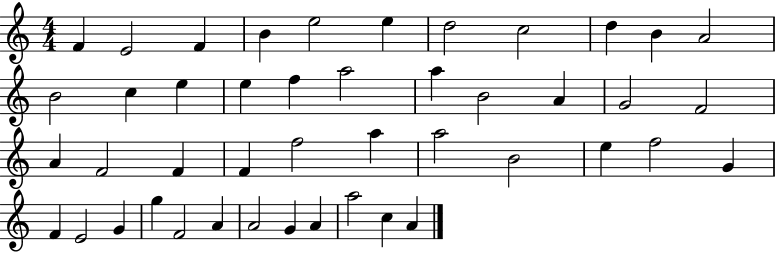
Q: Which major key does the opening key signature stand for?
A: C major